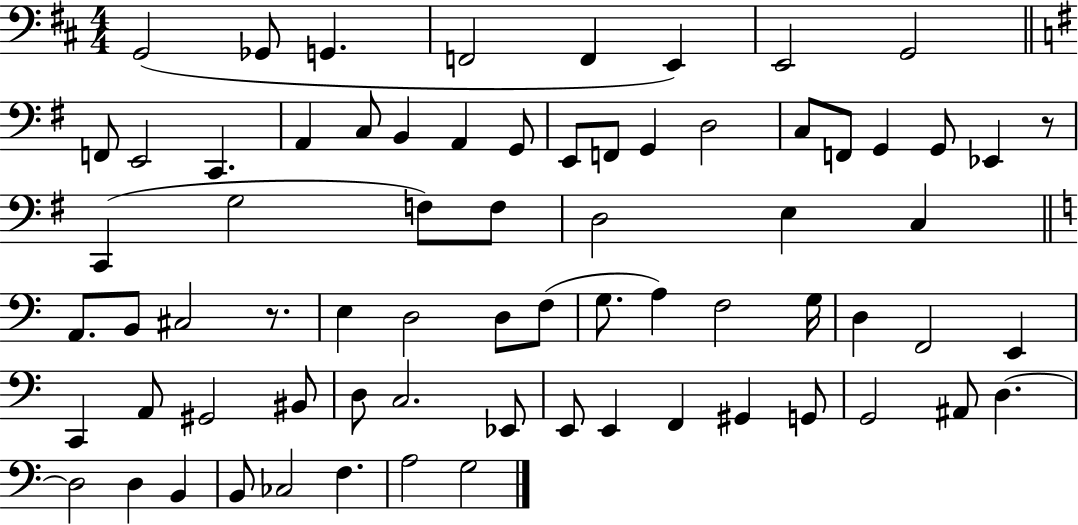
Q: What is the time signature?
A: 4/4